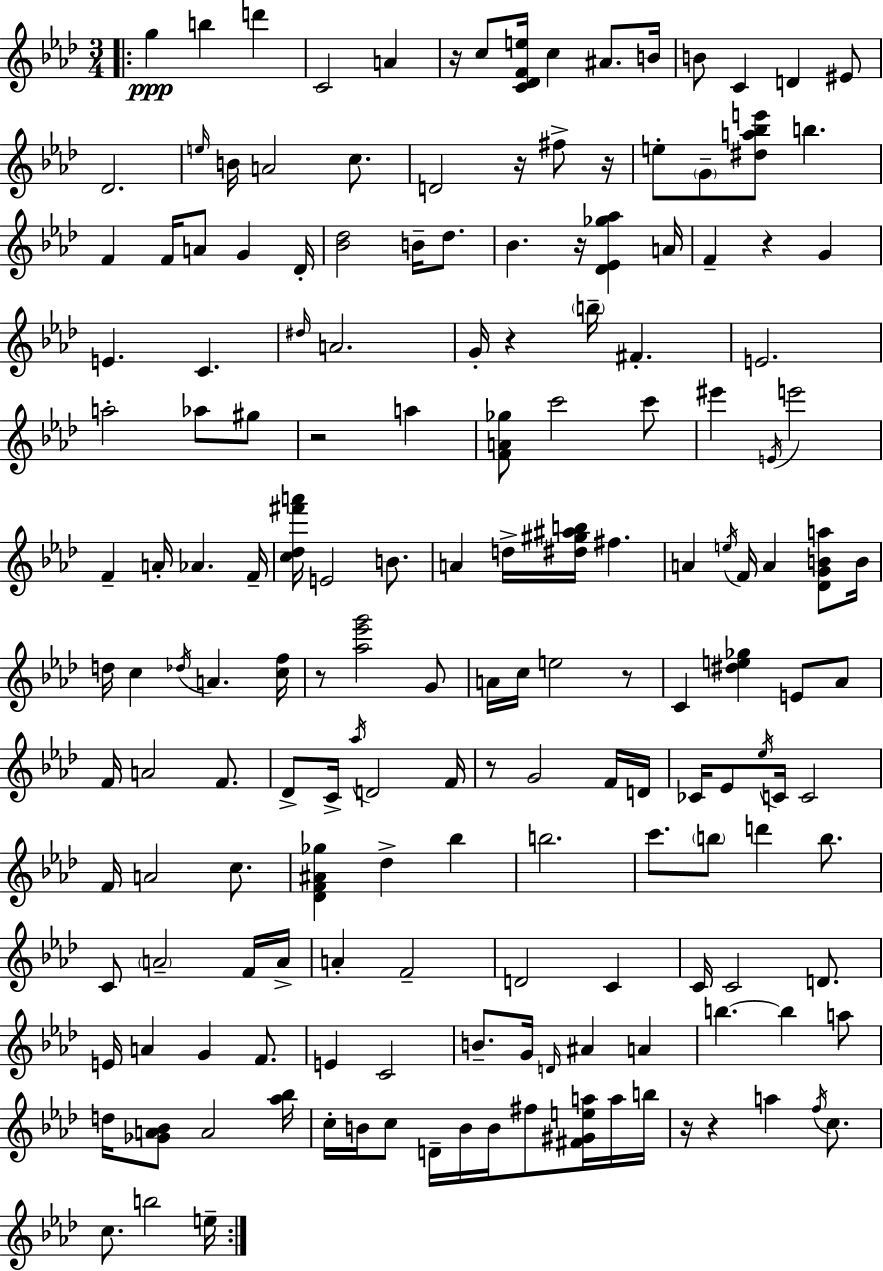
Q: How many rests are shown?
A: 12